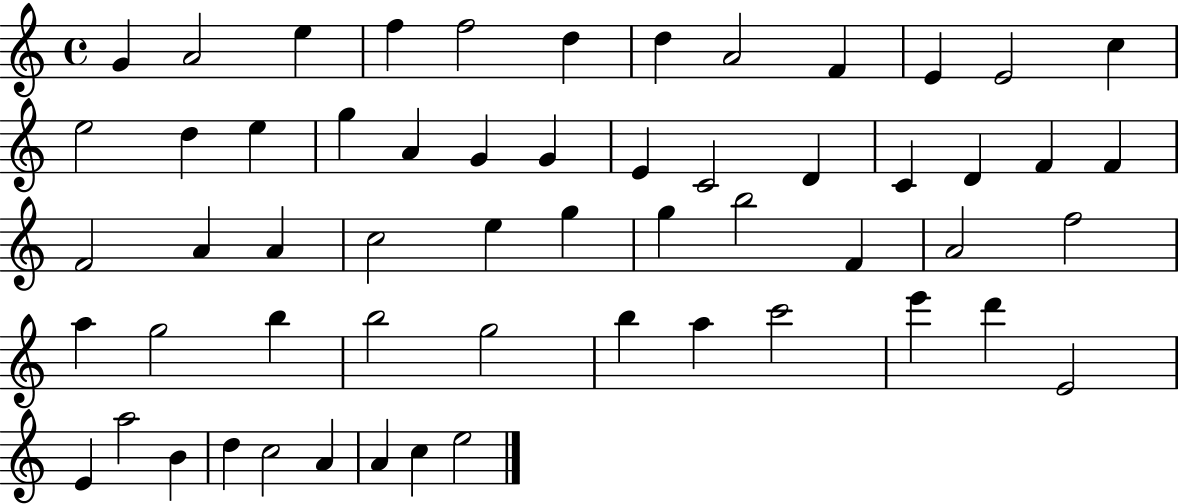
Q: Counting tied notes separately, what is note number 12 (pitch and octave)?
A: C5